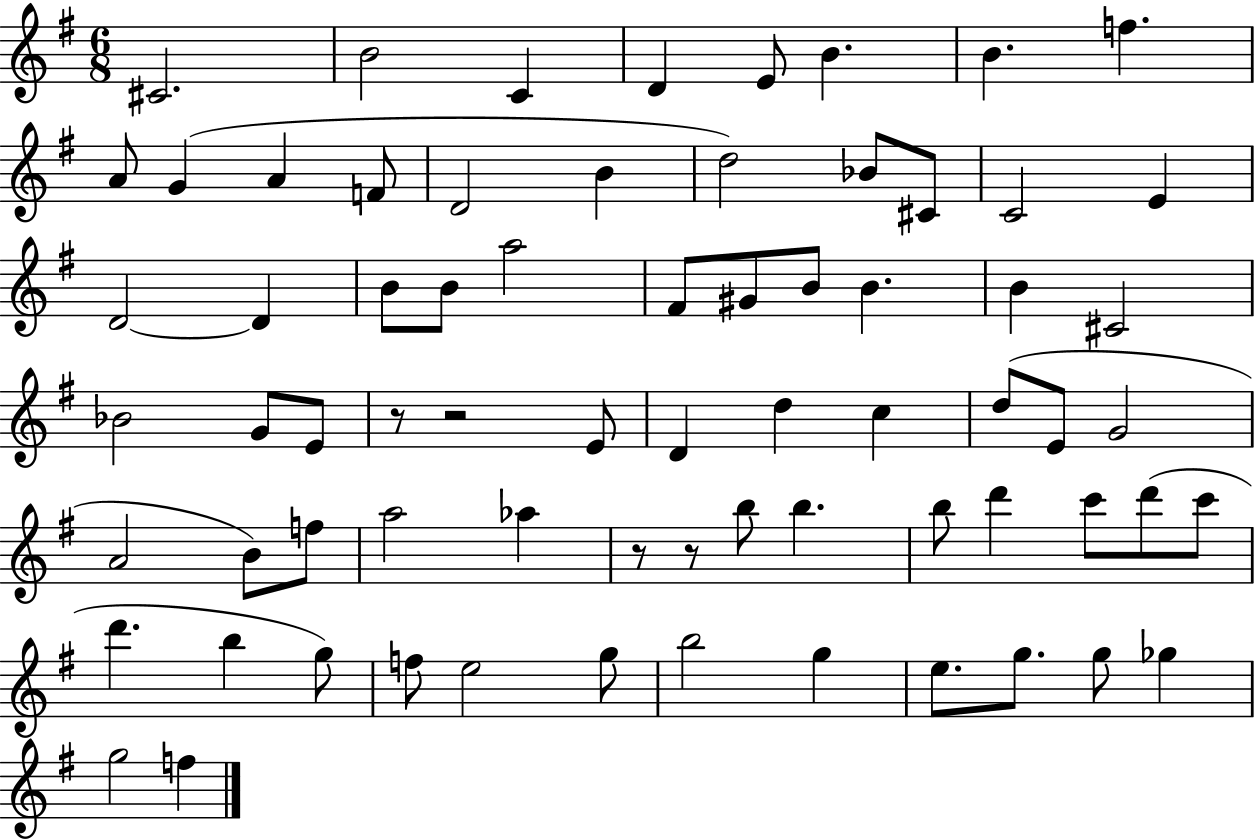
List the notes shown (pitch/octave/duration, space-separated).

C#4/h. B4/h C4/q D4/q E4/e B4/q. B4/q. F5/q. A4/e G4/q A4/q F4/e D4/h B4/q D5/h Bb4/e C#4/e C4/h E4/q D4/h D4/q B4/e B4/e A5/h F#4/e G#4/e B4/e B4/q. B4/q C#4/h Bb4/h G4/e E4/e R/e R/h E4/e D4/q D5/q C5/q D5/e E4/e G4/h A4/h B4/e F5/e A5/h Ab5/q R/e R/e B5/e B5/q. B5/e D6/q C6/e D6/e C6/e D6/q. B5/q G5/e F5/e E5/h G5/e B5/h G5/q E5/e. G5/e. G5/e Gb5/q G5/h F5/q